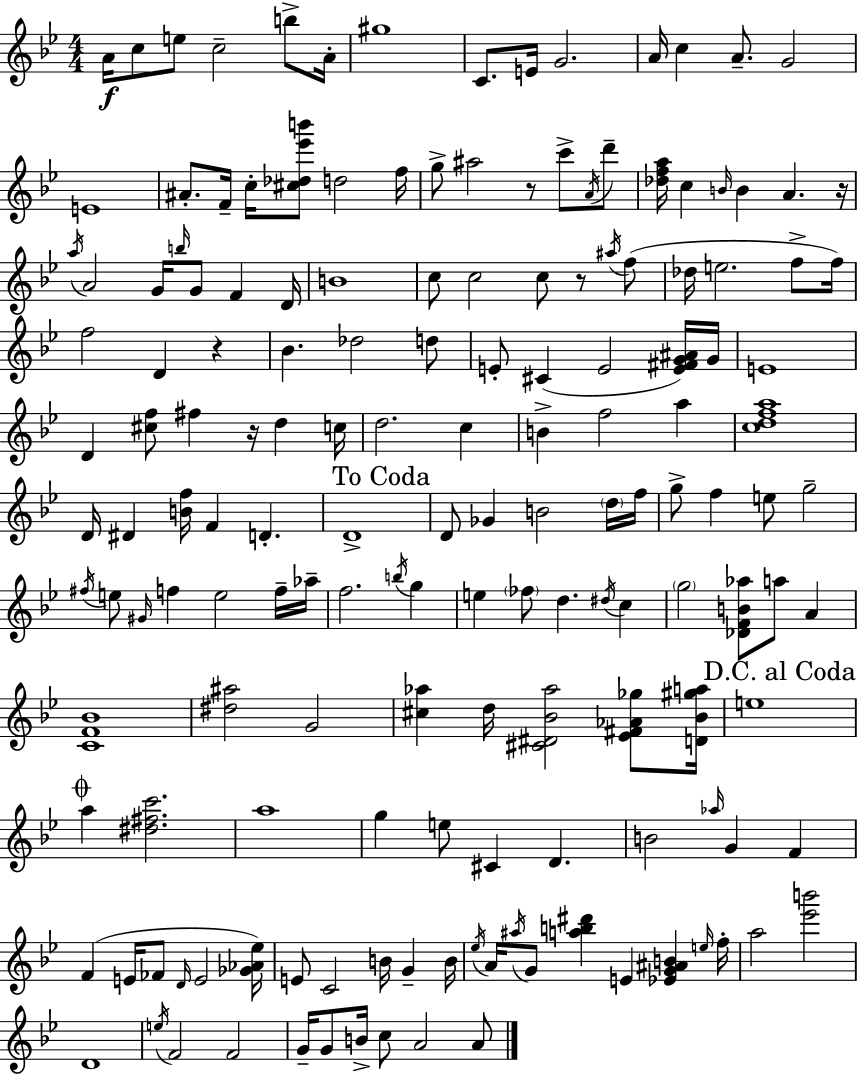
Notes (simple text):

A4/s C5/e E5/e C5/h B5/e A4/s G#5/w C4/e. E4/s G4/h. A4/s C5/q A4/e. G4/h E4/w A#4/e. F4/s C5/s [C#5,Db5,Eb6,B6]/e D5/h F5/s G5/e A#5/h R/e C6/e {A4/s} D6/e [Db5,F5,A5]/s C5/q {B4/s} B4/q A4/q. R/s {A5/s} A4/h G4/s {B5/s} G4/e F4/q D4/s B4/w C5/e C5/h C5/e R/e {A#5/s} F5/e Db5/s E5/h. F5/e F5/s F5/h D4/q R/q Bb4/q. Db5/h D5/e E4/e C#4/q E4/h [E4,F#4,G4,A#4]/s G4/s E4/w D4/q [C#5,F5]/e F#5/q R/s D5/q C5/s D5/h. C5/q B4/q F5/h A5/q [C5,D5,F5,A5]/w D4/s D#4/q [B4,F5]/s F4/q D4/q. D4/w D4/e Gb4/q B4/h D5/s F5/s G5/e F5/q E5/e G5/h {F#5/s} E5/e {G#4/s} F5/q E5/h F5/s Ab5/s F5/h. {B5/s} G5/q E5/q Fb5/e D5/q. {D#5/s} C5/q G5/h [Db4,F4,B4,Ab5]/e A5/e A4/q [C4,F4,Bb4]/w [D#5,A#5]/h G4/h [C#5,Ab5]/q D5/s [C#4,D#4,Bb4,Ab5]/h [Eb4,F#4,Ab4,Gb5]/e [D4,Bb4,G#5,A5]/s E5/w A5/q [D#5,F#5,C6]/h. A5/w G5/q E5/e C#4/q D4/q. B4/h {Ab5/s} G4/q F4/q F4/q E4/s Fb4/e {D4/s} E4/h [Gb4,Ab4,Eb5]/s E4/e C4/h B4/s G4/q B4/s {Eb5/s} A4/s {A#5/s} G4/e [A5,B5,D#6]/q E4/q [Eb4,G4,A#4,B4]/q {E5/s} F5/s A5/h [Eb6,B6]/h D4/w {E5/s} F4/h F4/h G4/s G4/e B4/s C5/e A4/h A4/e